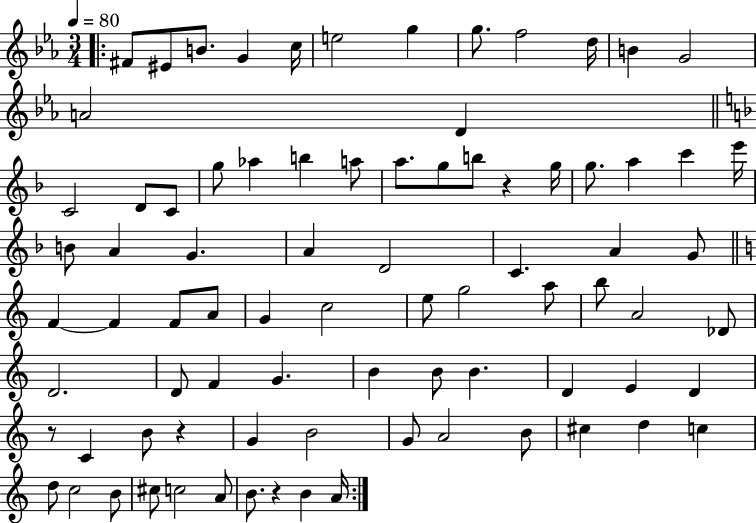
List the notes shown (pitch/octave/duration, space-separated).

F#4/e E#4/e B4/e. G4/q C5/s E5/h G5/q G5/e. F5/h D5/s B4/q G4/h A4/h D4/q C4/h D4/e C4/e G5/e Ab5/q B5/q A5/e A5/e. G5/e B5/e R/q G5/s G5/e. A5/q C6/q E6/s B4/e A4/q G4/q. A4/q D4/h C4/q. A4/q G4/e F4/q F4/q F4/e A4/e G4/q C5/h E5/e G5/h A5/e B5/e A4/h Db4/e D4/h. D4/e F4/q G4/q. B4/q B4/e B4/q. D4/q E4/q D4/q R/e C4/q B4/e R/q G4/q B4/h G4/e A4/h B4/e C#5/q D5/q C5/q D5/e C5/h B4/e C#5/e C5/h A4/e B4/e. R/q B4/q A4/s